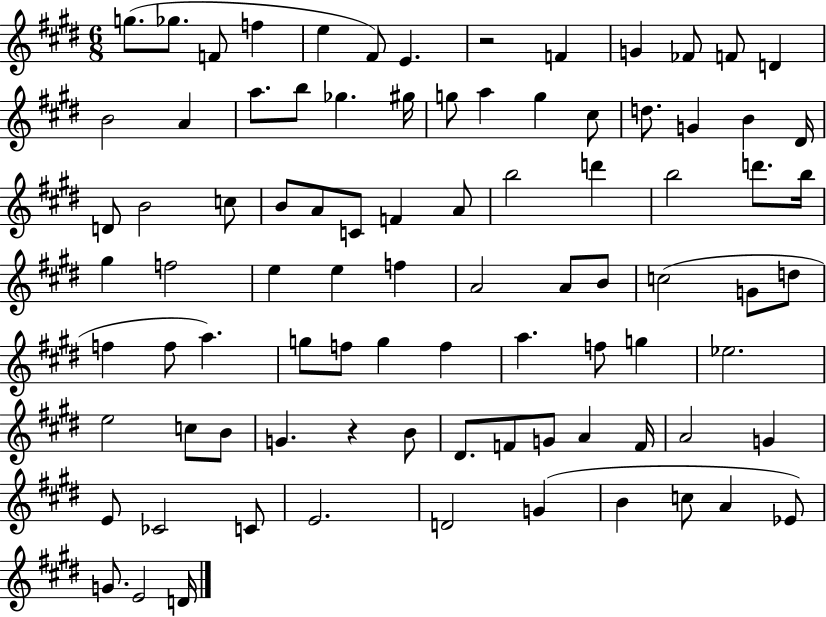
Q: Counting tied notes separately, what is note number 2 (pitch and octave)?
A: Gb5